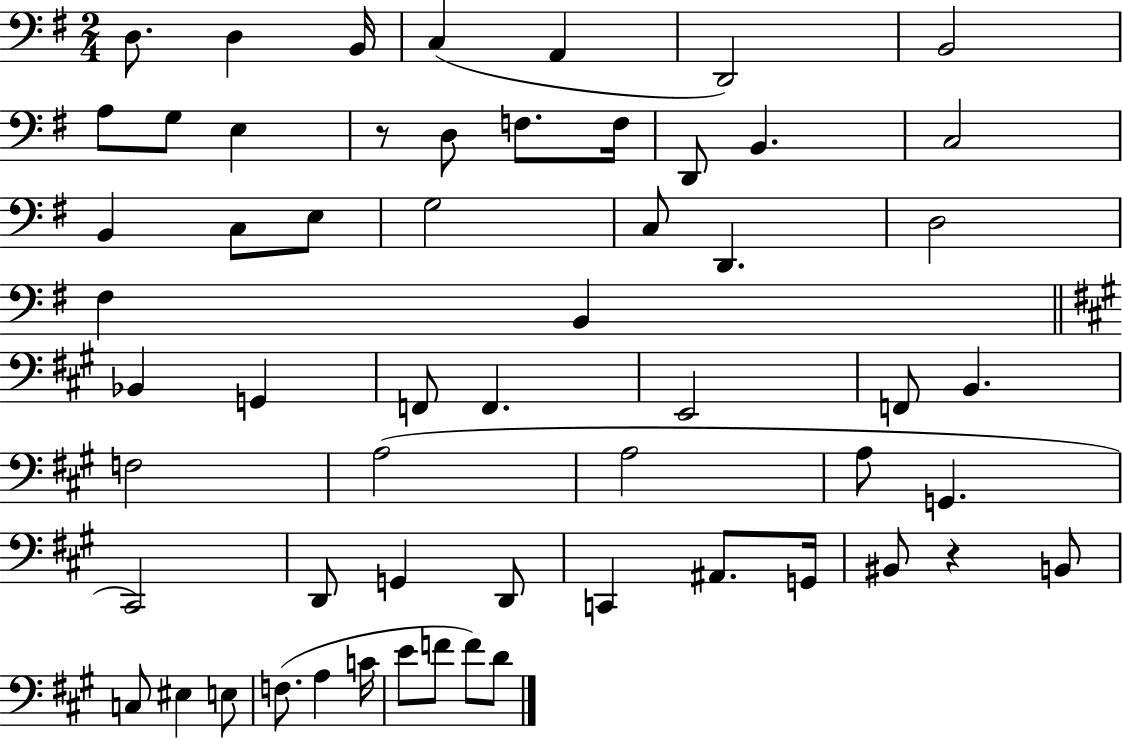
D3/e. D3/q B2/s C3/q A2/q D2/h B2/h A3/e G3/e E3/q R/e D3/e F3/e. F3/s D2/e B2/q. C3/h B2/q C3/e E3/e G3/h C3/e D2/q. D3/h F#3/q B2/q Bb2/q G2/q F2/e F2/q. E2/h F2/e B2/q. F3/h A3/h A3/h A3/e G2/q. C#2/h D2/e G2/q D2/e C2/q A#2/e. G2/s B#2/e R/q B2/e C3/e E#3/q E3/e F3/e. A3/q C4/s E4/e F4/e F4/e D4/e